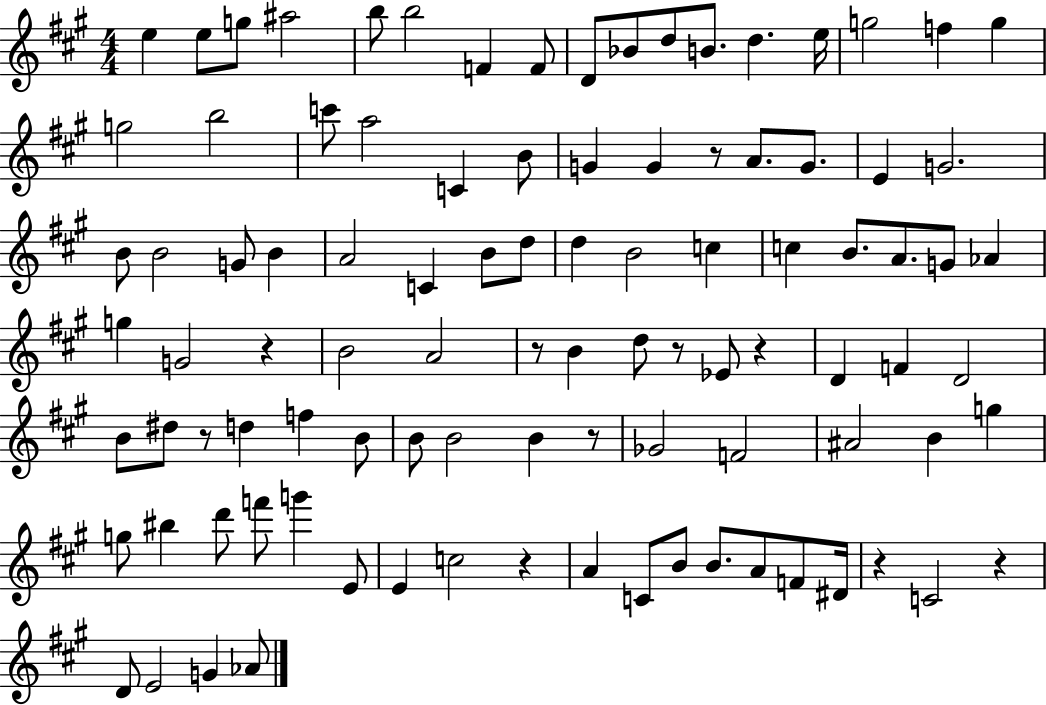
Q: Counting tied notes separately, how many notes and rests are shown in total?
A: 98